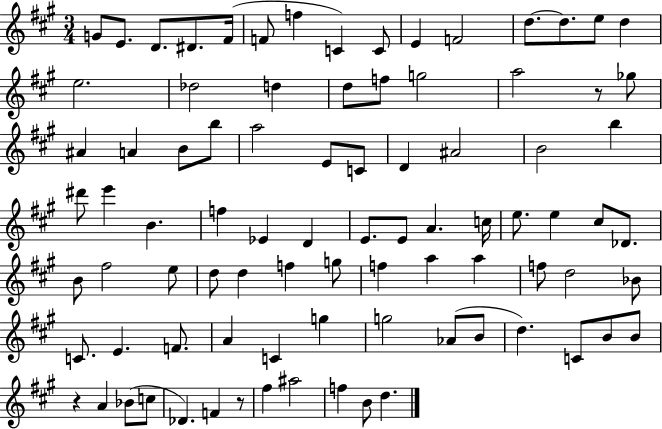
{
  \clef treble
  \numericTimeSignature
  \time 3/4
  \key a \major
  g'8 e'8. d'8. dis'8. fis'16( | f'8 f''4 c'4) c'8 | e'4 f'2 | d''8.~ d''8. e''8 d''4 | \break e''2. | des''2 d''4 | d''8 f''8 g''2 | a''2 r8 ges''8 | \break ais'4 a'4 b'8 b''8 | a''2 e'8 c'8 | d'4 ais'2 | b'2 b''4 | \break dis'''8 e'''4 b'4. | f''4 ees'4 d'4 | e'8. e'8 a'4. c''16 | e''8. e''4 cis''8 des'8. | \break b'8 fis''2 e''8 | d''8 d''4 f''4 g''8 | f''4 a''4 a''4 | f''8 d''2 bes'8 | \break c'8. e'4. f'8. | a'4 c'4 g''4 | g''2 aes'8( b'8 | d''4.) c'8 b'8 b'8 | \break r4 a'4 bes'8( c''8 | des'4.) f'4 r8 | fis''4 ais''2 | f''4 b'8 d''4. | \break \bar "|."
}